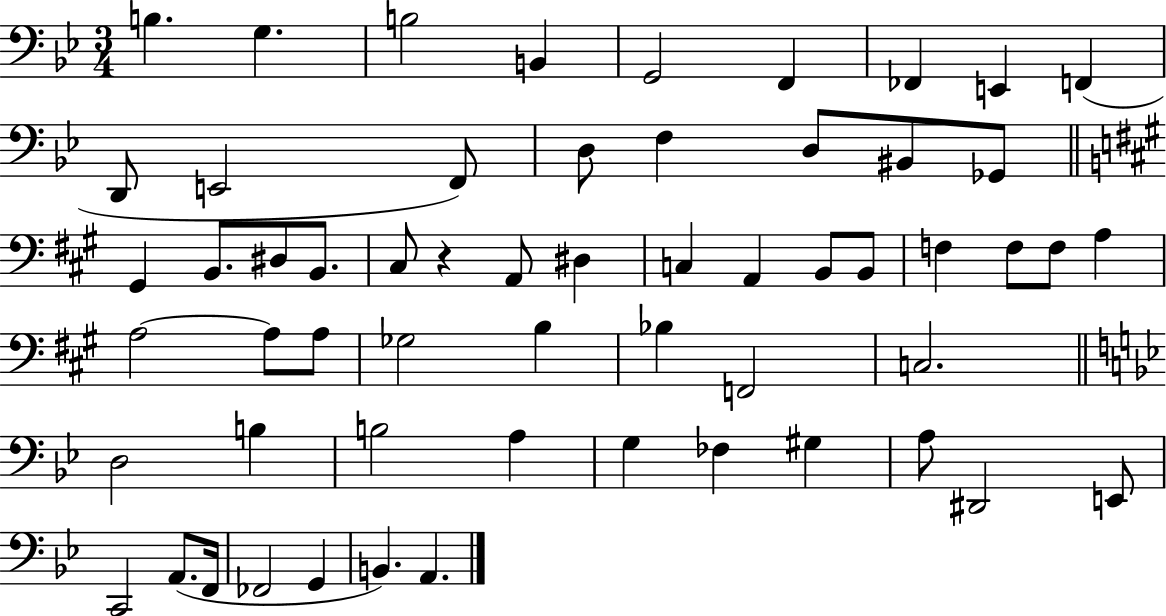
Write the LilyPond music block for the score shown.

{
  \clef bass
  \numericTimeSignature
  \time 3/4
  \key bes \major
  b4. g4. | b2 b,4 | g,2 f,4 | fes,4 e,4 f,4( | \break d,8 e,2 f,8) | d8 f4 d8 bis,8 ges,8 | \bar "||" \break \key a \major gis,4 b,8. dis8 b,8. | cis8 r4 a,8 dis4 | c4 a,4 b,8 b,8 | f4 f8 f8 a4 | \break a2~ a8 a8 | ges2 b4 | bes4 f,2 | c2. | \break \bar "||" \break \key bes \major d2 b4 | b2 a4 | g4 fes4 gis4 | a8 dis,2 e,8 | \break c,2 a,8.( f,16 | fes,2 g,4 | b,4.) a,4. | \bar "|."
}